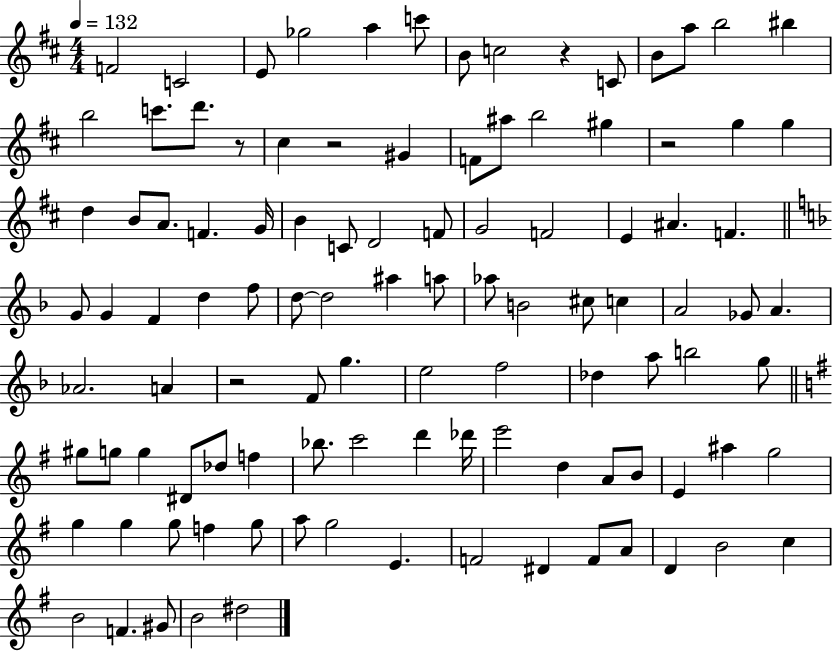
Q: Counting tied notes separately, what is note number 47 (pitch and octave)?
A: A5